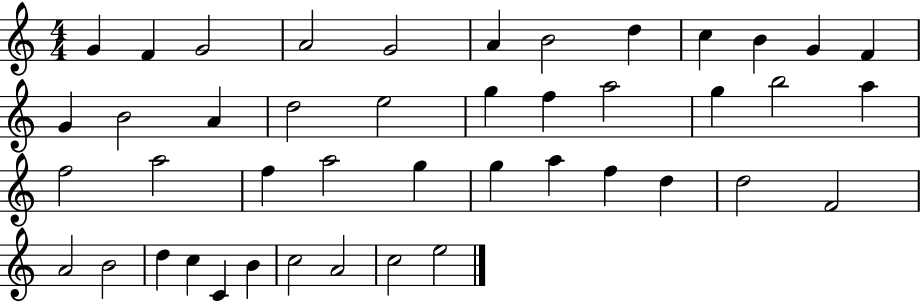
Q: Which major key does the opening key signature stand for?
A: C major